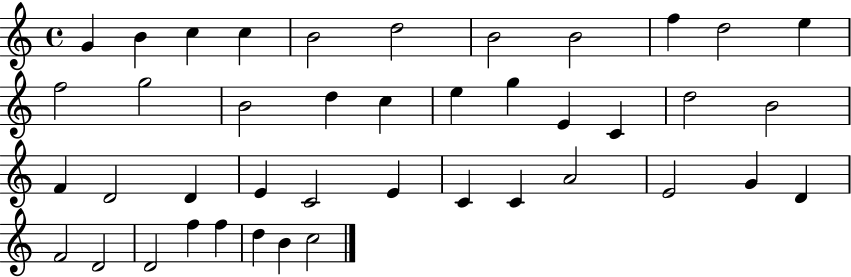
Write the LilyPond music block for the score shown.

{
  \clef treble
  \time 4/4
  \defaultTimeSignature
  \key c \major
  g'4 b'4 c''4 c''4 | b'2 d''2 | b'2 b'2 | f''4 d''2 e''4 | \break f''2 g''2 | b'2 d''4 c''4 | e''4 g''4 e'4 c'4 | d''2 b'2 | \break f'4 d'2 d'4 | e'4 c'2 e'4 | c'4 c'4 a'2 | e'2 g'4 d'4 | \break f'2 d'2 | d'2 f''4 f''4 | d''4 b'4 c''2 | \bar "|."
}